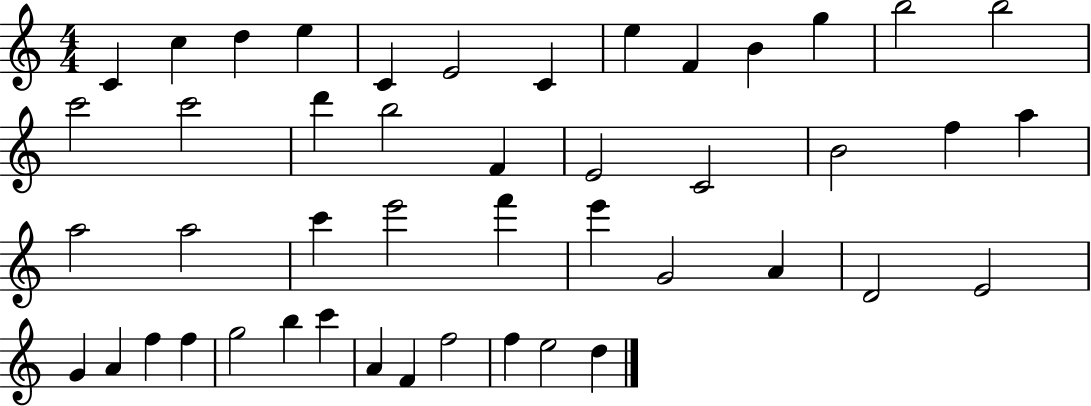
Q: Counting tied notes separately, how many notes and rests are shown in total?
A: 46